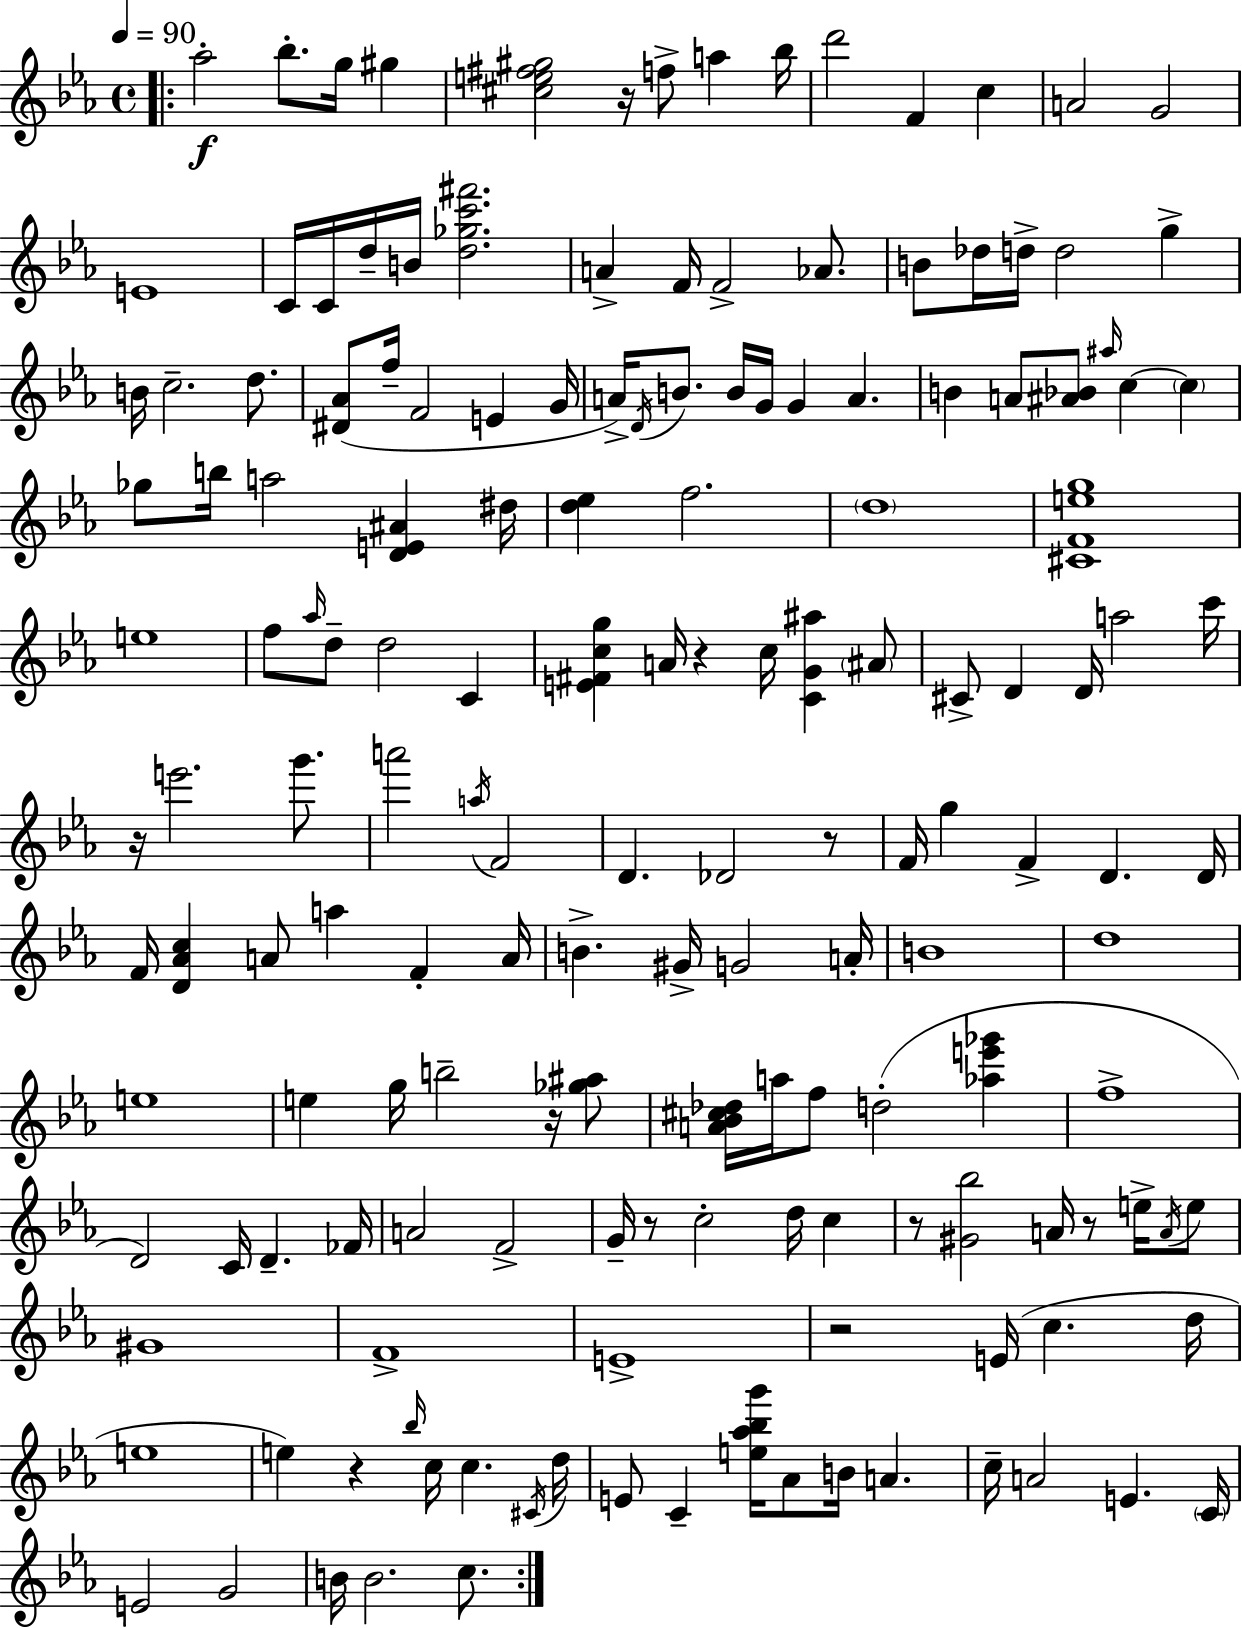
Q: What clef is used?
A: treble